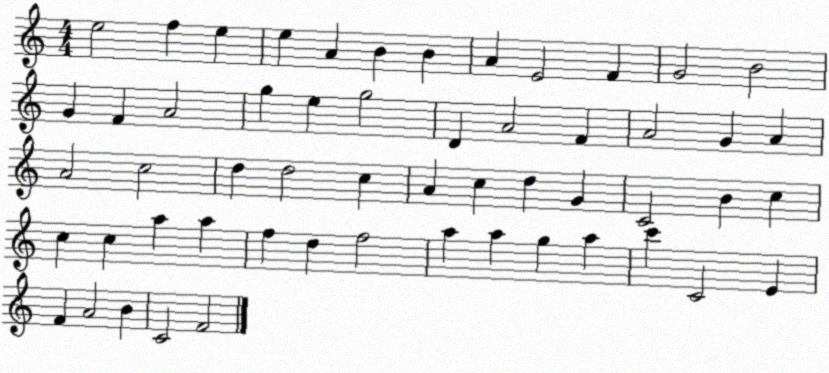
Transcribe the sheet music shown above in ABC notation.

X:1
T:
M:4/4
L:1/8
K:C
e4 f2 e2 | e2 A2 B2 B2 | A2 E4 F2 | G4 B4 |
G2 F2 A4 | g2 e2 g4 | D2 A4 F2 | A4 G2 A2 |
A4 c4 | d2 d4 c2 | A2 c2 d2 G2 | C4 B2 c2 |
c2 c2 a2 a2 | f2 d2 f4 | a2 a2 g2 a2 | c'2 C4 E2 |
F2 A4 B2 | C4 F4 |]